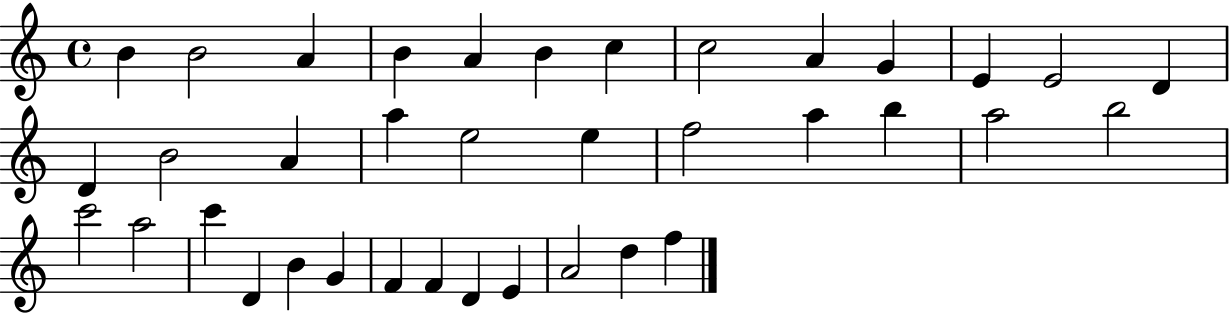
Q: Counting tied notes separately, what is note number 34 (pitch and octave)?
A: E4